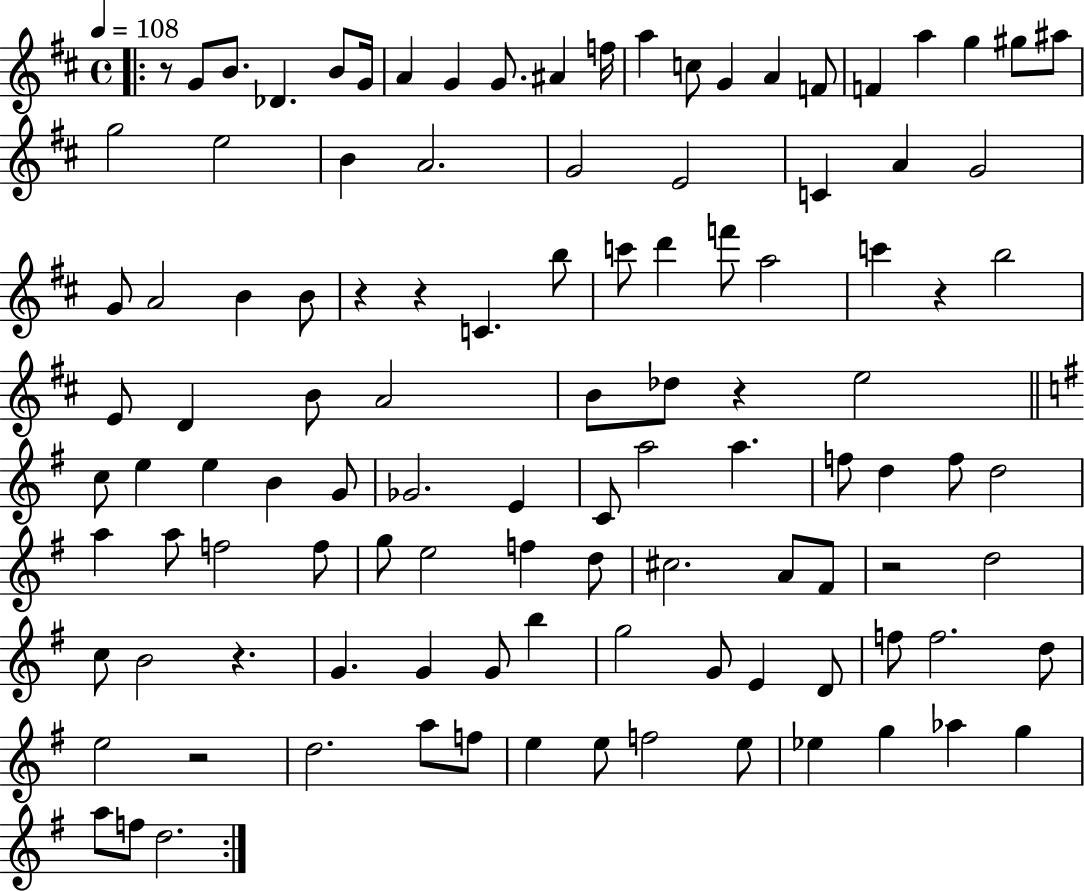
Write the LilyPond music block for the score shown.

{
  \clef treble
  \time 4/4
  \defaultTimeSignature
  \key d \major
  \tempo 4 = 108
  \repeat volta 2 { \bar ".|:" r8 g'8 b'8. des'4. b'8 g'16 | a'4 g'4 g'8. ais'4 f''16 | a''4 c''8 g'4 a'4 f'8 | f'4 a''4 g''4 gis''8 ais''8 | \break g''2 e''2 | b'4 a'2. | g'2 e'2 | c'4 a'4 g'2 | \break g'8 a'2 b'4 b'8 | r4 r4 c'4. b''8 | c'''8 d'''4 f'''8 a''2 | c'''4 r4 b''2 | \break e'8 d'4 b'8 a'2 | b'8 des''8 r4 e''2 | \bar "||" \break \key e \minor c''8 e''4 e''4 b'4 g'8 | ges'2. e'4 | c'8 a''2 a''4. | f''8 d''4 f''8 d''2 | \break a''4 a''8 f''2 f''8 | g''8 e''2 f''4 d''8 | cis''2. a'8 fis'8 | r2 d''2 | \break c''8 b'2 r4. | g'4. g'4 g'8 b''4 | g''2 g'8 e'4 d'8 | f''8 f''2. d''8 | \break e''2 r2 | d''2. a''8 f''8 | e''4 e''8 f''2 e''8 | ees''4 g''4 aes''4 g''4 | \break a''8 f''8 d''2. | }
}